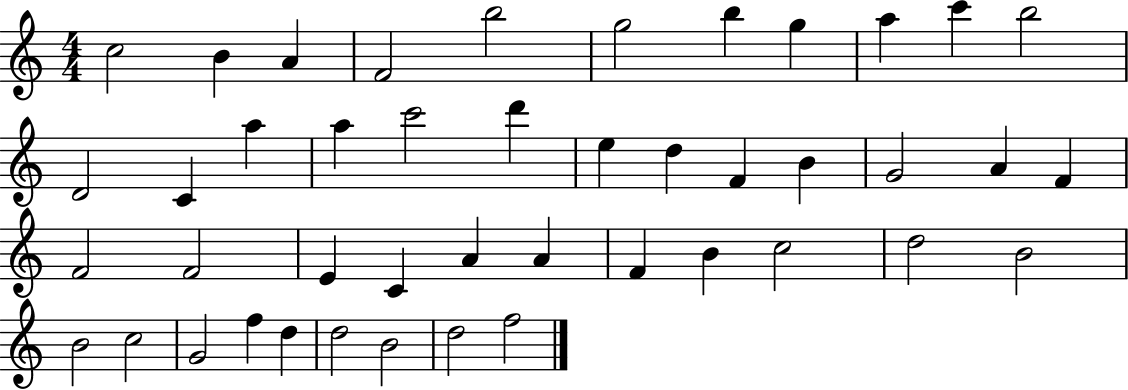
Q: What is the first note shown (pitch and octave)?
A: C5